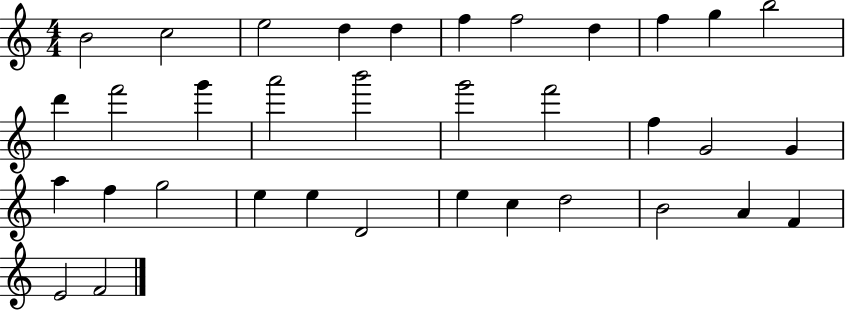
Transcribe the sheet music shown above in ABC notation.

X:1
T:
M:4/4
L:1/8
K:C
B4 c4 | e4 d2 d2 | f2 f4 d2 | f2 g2 b4 |
d'2 f'4 g'2 | a'4 b'4 | g'4 f'4 | f2 G4 G2 |
a2 f2 g4 | e2 e2 D4 | e2 c2 d4 | B4 A2 F2 |
E4 F4 |]